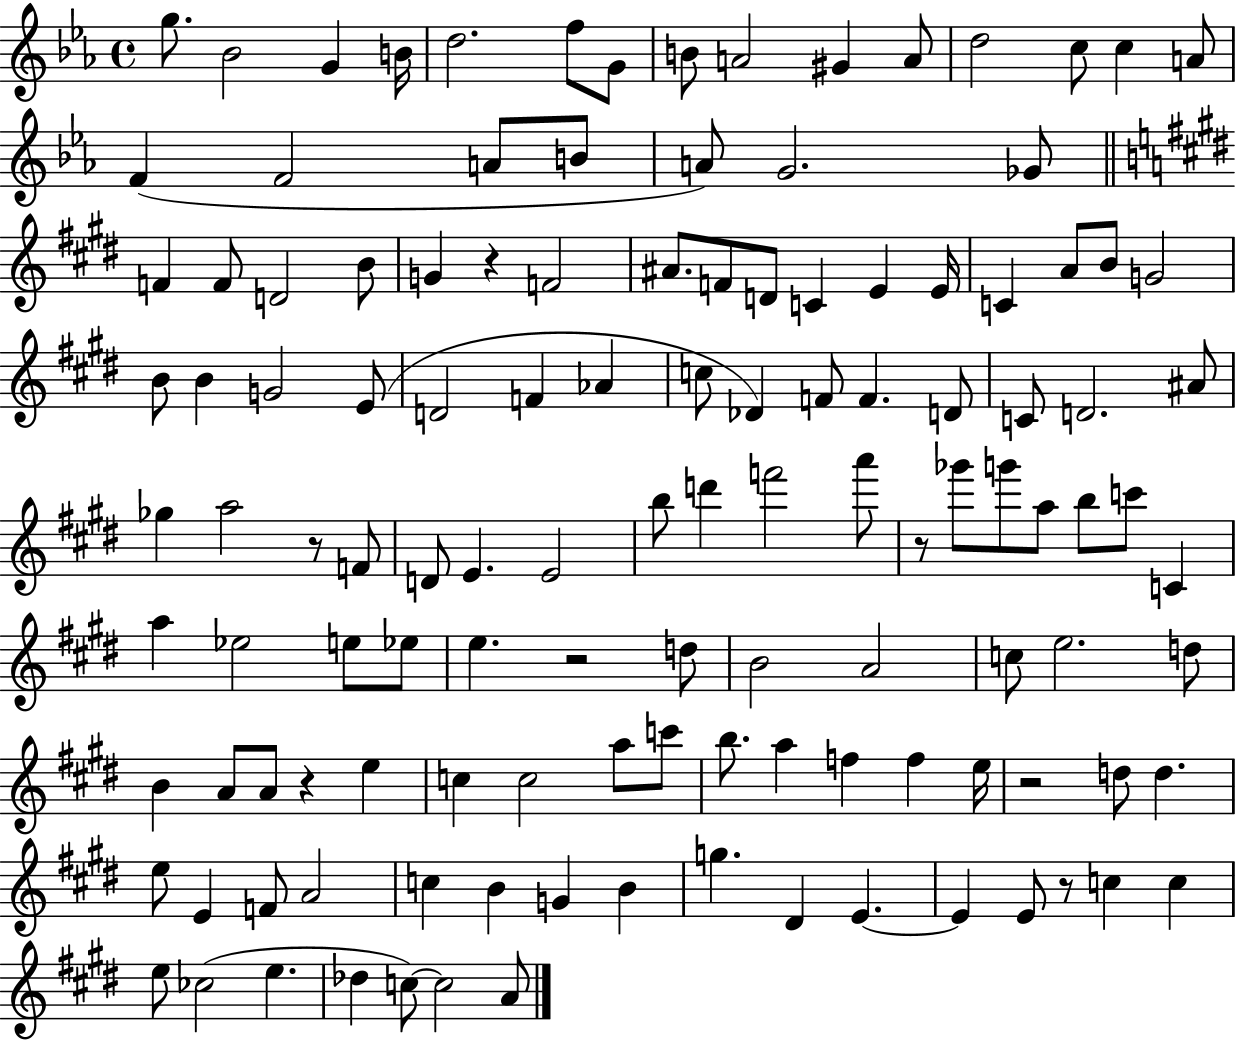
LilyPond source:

{
  \clef treble
  \time 4/4
  \defaultTimeSignature
  \key ees \major
  g''8. bes'2 g'4 b'16 | d''2. f''8 g'8 | b'8 a'2 gis'4 a'8 | d''2 c''8 c''4 a'8 | \break f'4( f'2 a'8 b'8 | a'8) g'2. ges'8 | \bar "||" \break \key e \major f'4 f'8 d'2 b'8 | g'4 r4 f'2 | ais'8. f'8 d'8 c'4 e'4 e'16 | c'4 a'8 b'8 g'2 | \break b'8 b'4 g'2 e'8( | d'2 f'4 aes'4 | c''8 des'4) f'8 f'4. d'8 | c'8 d'2. ais'8 | \break ges''4 a''2 r8 f'8 | d'8 e'4. e'2 | b''8 d'''4 f'''2 a'''8 | r8 ges'''8 g'''8 a''8 b''8 c'''8 c'4 | \break a''4 ees''2 e''8 ees''8 | e''4. r2 d''8 | b'2 a'2 | c''8 e''2. d''8 | \break b'4 a'8 a'8 r4 e''4 | c''4 c''2 a''8 c'''8 | b''8. a''4 f''4 f''4 e''16 | r2 d''8 d''4. | \break e''8 e'4 f'8 a'2 | c''4 b'4 g'4 b'4 | g''4. dis'4 e'4.~ | e'4 e'8 r8 c''4 c''4 | \break e''8 ces''2( e''4. | des''4 c''8~) c''2 a'8 | \bar "|."
}